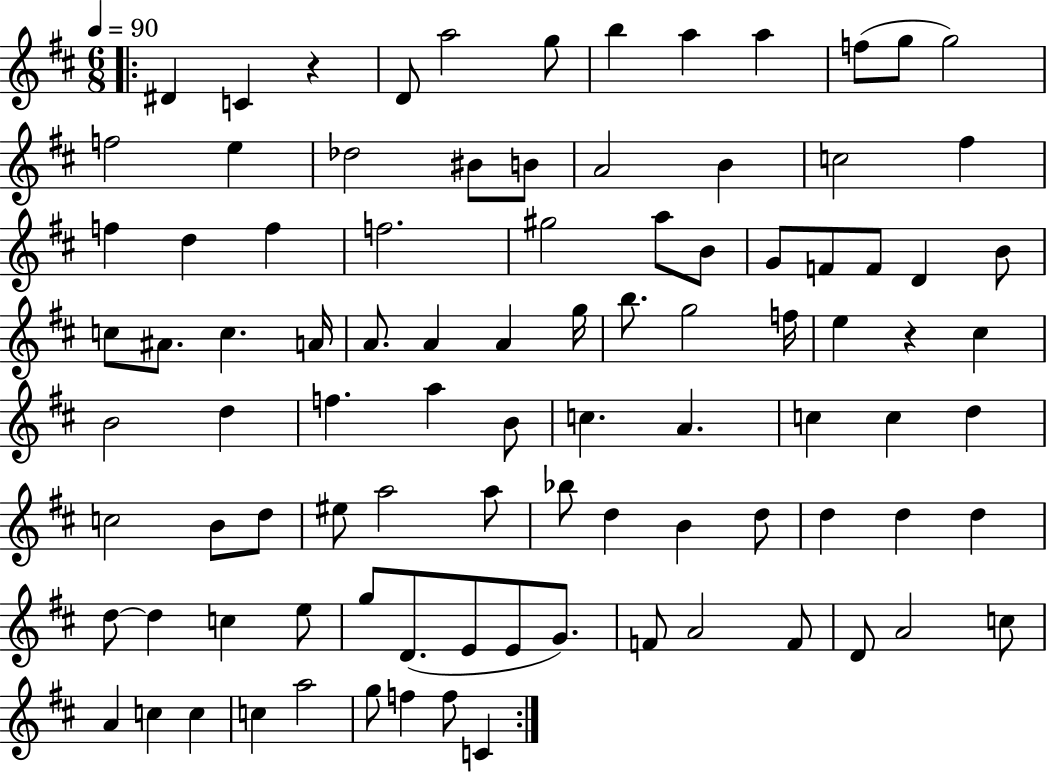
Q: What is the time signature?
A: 6/8